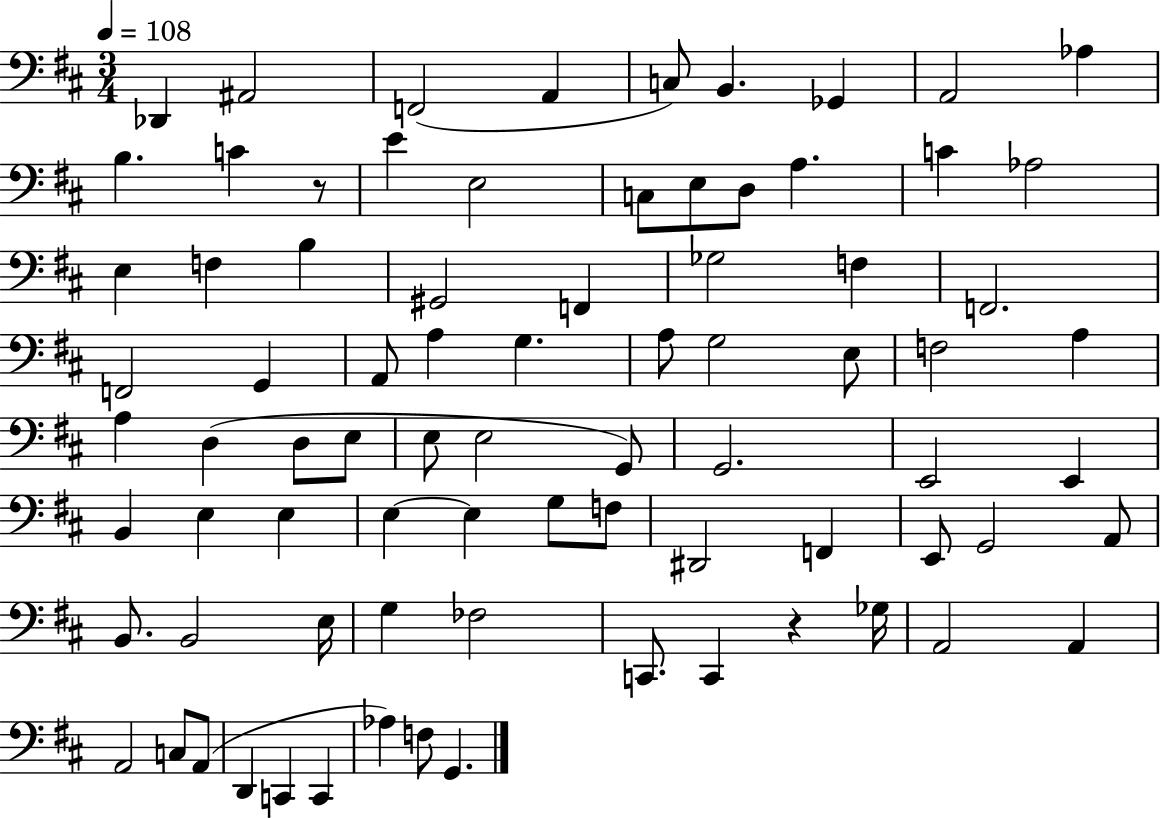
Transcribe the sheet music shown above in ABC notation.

X:1
T:
M:3/4
L:1/8
Q:1/4=108
K:D clef=bass
_D,,2 ^A,,4 | (=F,,4 A,,2 | =C,) B,,3 _G,,2 | A,,4 _A,2 |
B,3 =C2 z | E2 E,4 | =C, E, D, A,3 | =C2 _A,4 |
E,2 =F,2 B,2 | ^G,,4 =F,,2 | _G,4 =F,2 | =F,,6 |
=F,,4 G,,2 | A,, A,2 G,3 | A, G,4 E, | =F,4 A,2 |
A,2 (D,2 D, E, | E, E,4 G,,) | G,,6 | E,,4 E,,2 |
B,,2 E,2 E,2 | E,2- E,2 G, =F, | ^D,,4 =F,,2 | E,, G,,4 A,, |
B,,3/2 B,,4 E,/2 | G,2 _F,4 | =C,,3/2 =C,,2 z2 _G,/2 | A,,4 A,,2 |
A,,4 =C, (A,, | D,,2 =C,,2 =C,,2 | _A,2) =F, G,,3 |]